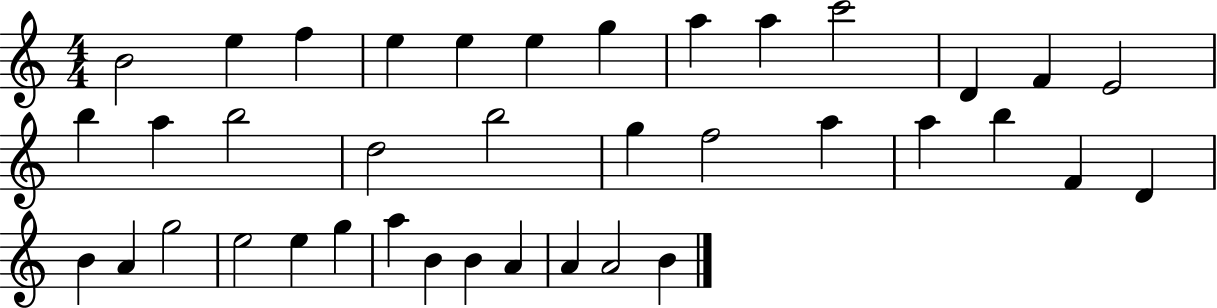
{
  \clef treble
  \numericTimeSignature
  \time 4/4
  \key c \major
  b'2 e''4 f''4 | e''4 e''4 e''4 g''4 | a''4 a''4 c'''2 | d'4 f'4 e'2 | \break b''4 a''4 b''2 | d''2 b''2 | g''4 f''2 a''4 | a''4 b''4 f'4 d'4 | \break b'4 a'4 g''2 | e''2 e''4 g''4 | a''4 b'4 b'4 a'4 | a'4 a'2 b'4 | \break \bar "|."
}